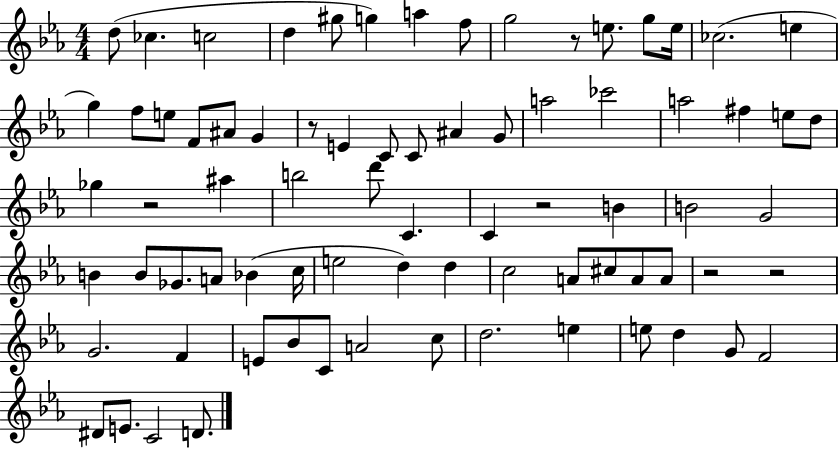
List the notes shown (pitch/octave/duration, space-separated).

D5/e Cb5/q. C5/h D5/q G#5/e G5/q A5/q F5/e G5/h R/e E5/e. G5/e E5/s Cb5/h. E5/q G5/q F5/e E5/e F4/e A#4/e G4/q R/e E4/q C4/e C4/e A#4/q G4/e A5/h Cb6/h A5/h F#5/q E5/e D5/e Gb5/q R/h A#5/q B5/h D6/e C4/q. C4/q R/h B4/q B4/h G4/h B4/q B4/e Gb4/e. A4/e Bb4/q C5/s E5/h D5/q D5/q C5/h A4/e C#5/e A4/e A4/e R/h R/h G4/h. F4/q E4/e Bb4/e C4/e A4/h C5/e D5/h. E5/q E5/e D5/q G4/e F4/h D#4/e E4/e. C4/h D4/e.